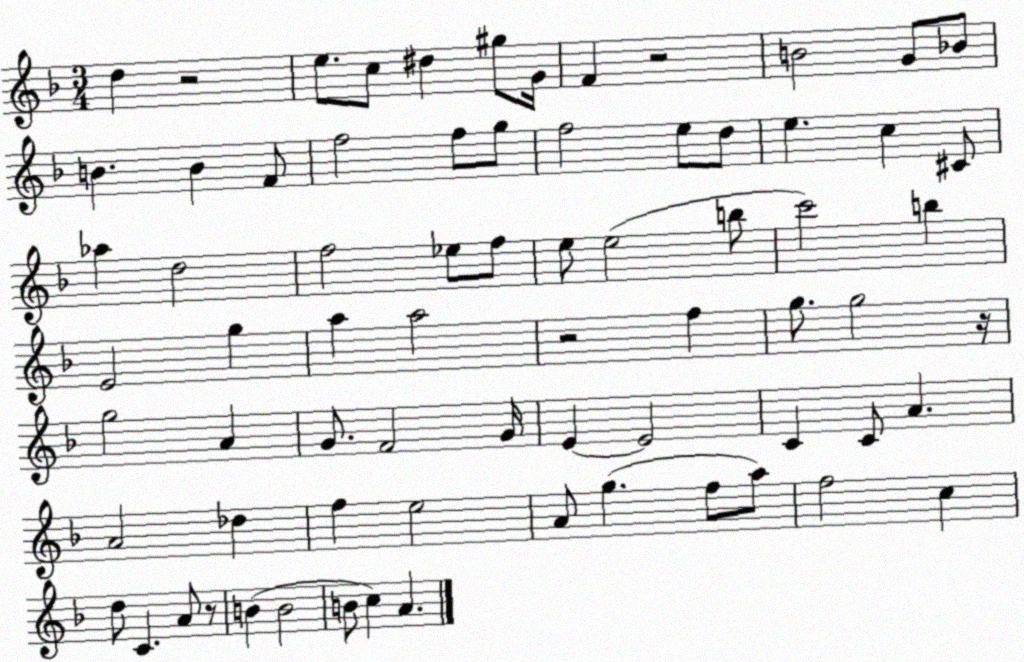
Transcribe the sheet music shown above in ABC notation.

X:1
T:
M:3/4
L:1/8
K:F
d2 z4 | e3/2 c ^d2 ^g =G/2 | F2 z4 | =B4 G _B |
=B3 =B2 F | f4 f g | f4 e d | e3 c2 ^C |
_a2 d4 | f4 _e f | e (e4 =b | c'4) =b2 |
E4 g2 | a2 a4 | z4 f2 | g3/2 g4 z/2 |
g4 A2 | G3/2 F4 G/2 | E2- E4 | C2 C A3 |
A4 _d2 | f2 e4 | A (g3 f a) | f4 c2 |
d C3 A z | (=B2 =B4 | =B c2) A3 |]